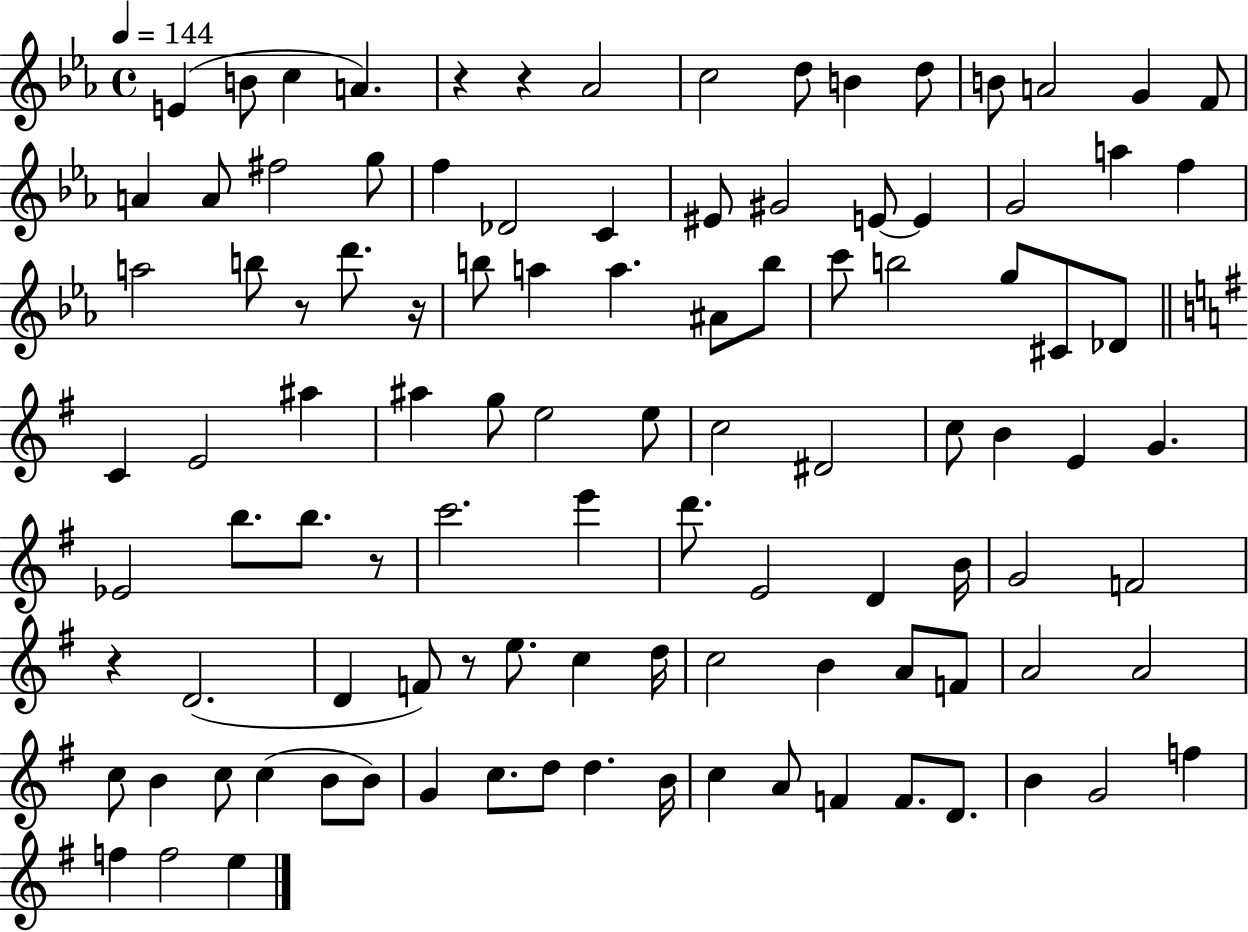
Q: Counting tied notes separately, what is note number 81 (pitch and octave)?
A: B4